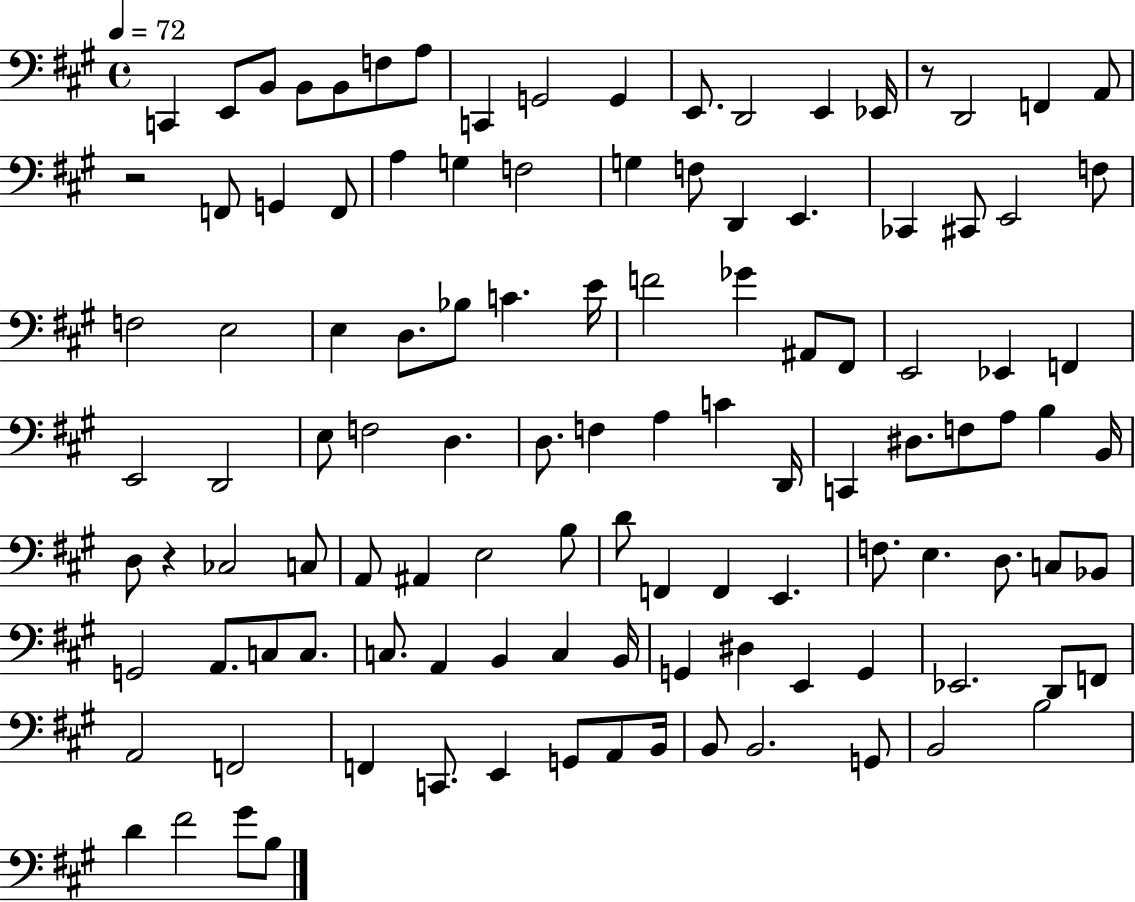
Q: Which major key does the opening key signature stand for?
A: A major